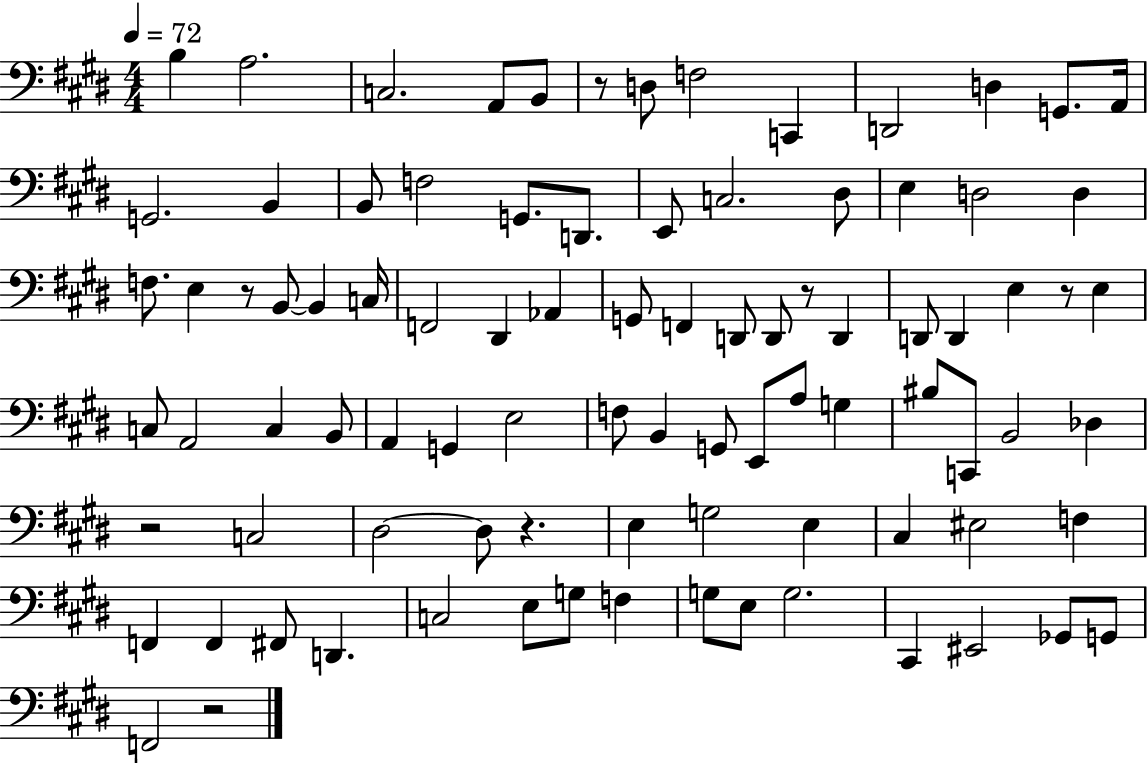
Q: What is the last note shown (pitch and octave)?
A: F2